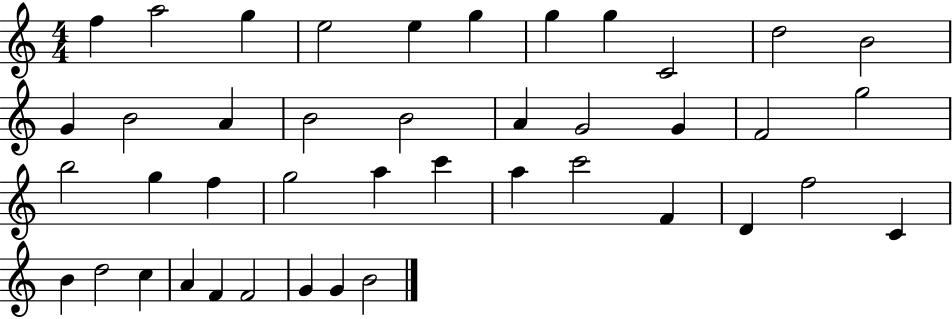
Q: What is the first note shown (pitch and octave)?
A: F5